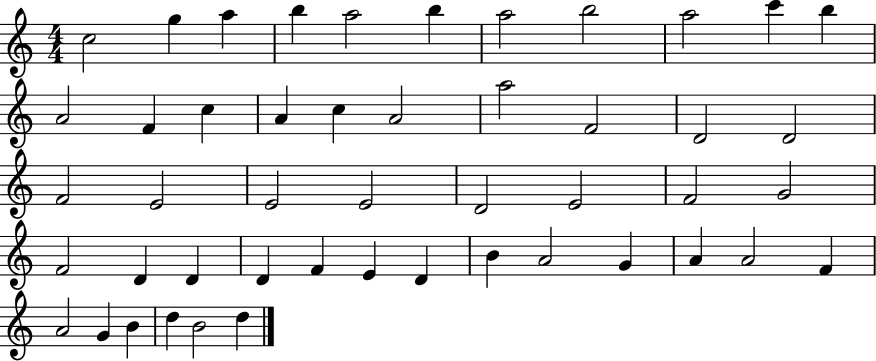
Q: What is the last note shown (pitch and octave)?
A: D5